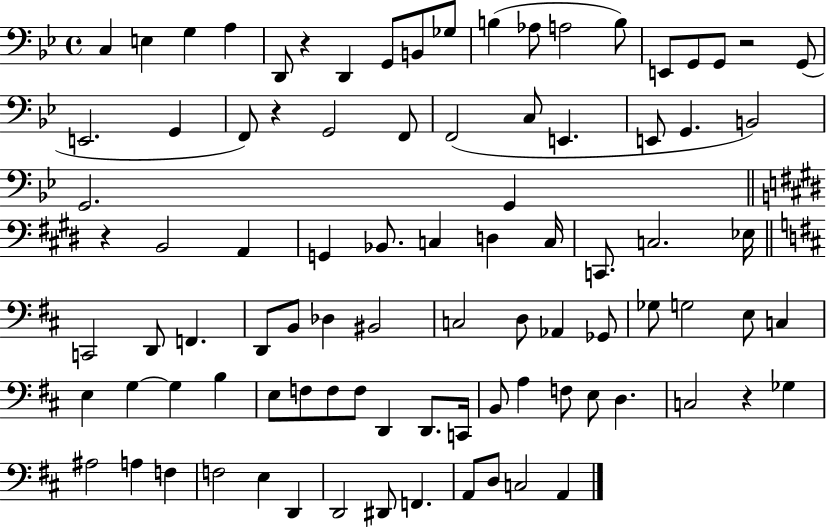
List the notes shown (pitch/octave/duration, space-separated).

C3/q E3/q G3/q A3/q D2/e R/q D2/q G2/e B2/e Gb3/e B3/q Ab3/e A3/h B3/e E2/e G2/e G2/e R/h G2/e E2/h. G2/q F2/e R/q G2/h F2/e F2/h C3/e E2/q. E2/e G2/q. B2/h G2/h. G2/q R/q B2/h A2/q G2/q Bb2/e. C3/q D3/q C3/s C2/e. C3/h. Eb3/s C2/h D2/e F2/q. D2/e B2/e Db3/q B#2/h C3/h D3/e Ab2/q Gb2/e Gb3/e G3/h E3/e C3/q E3/q G3/q G3/q B3/q E3/e F3/e F3/e F3/e D2/q D2/e. C2/s B2/e A3/q F3/e E3/e D3/q. C3/h R/q Gb3/q A#3/h A3/q F3/q F3/h E3/q D2/q D2/h D#2/e F2/q. A2/e D3/e C3/h A2/q